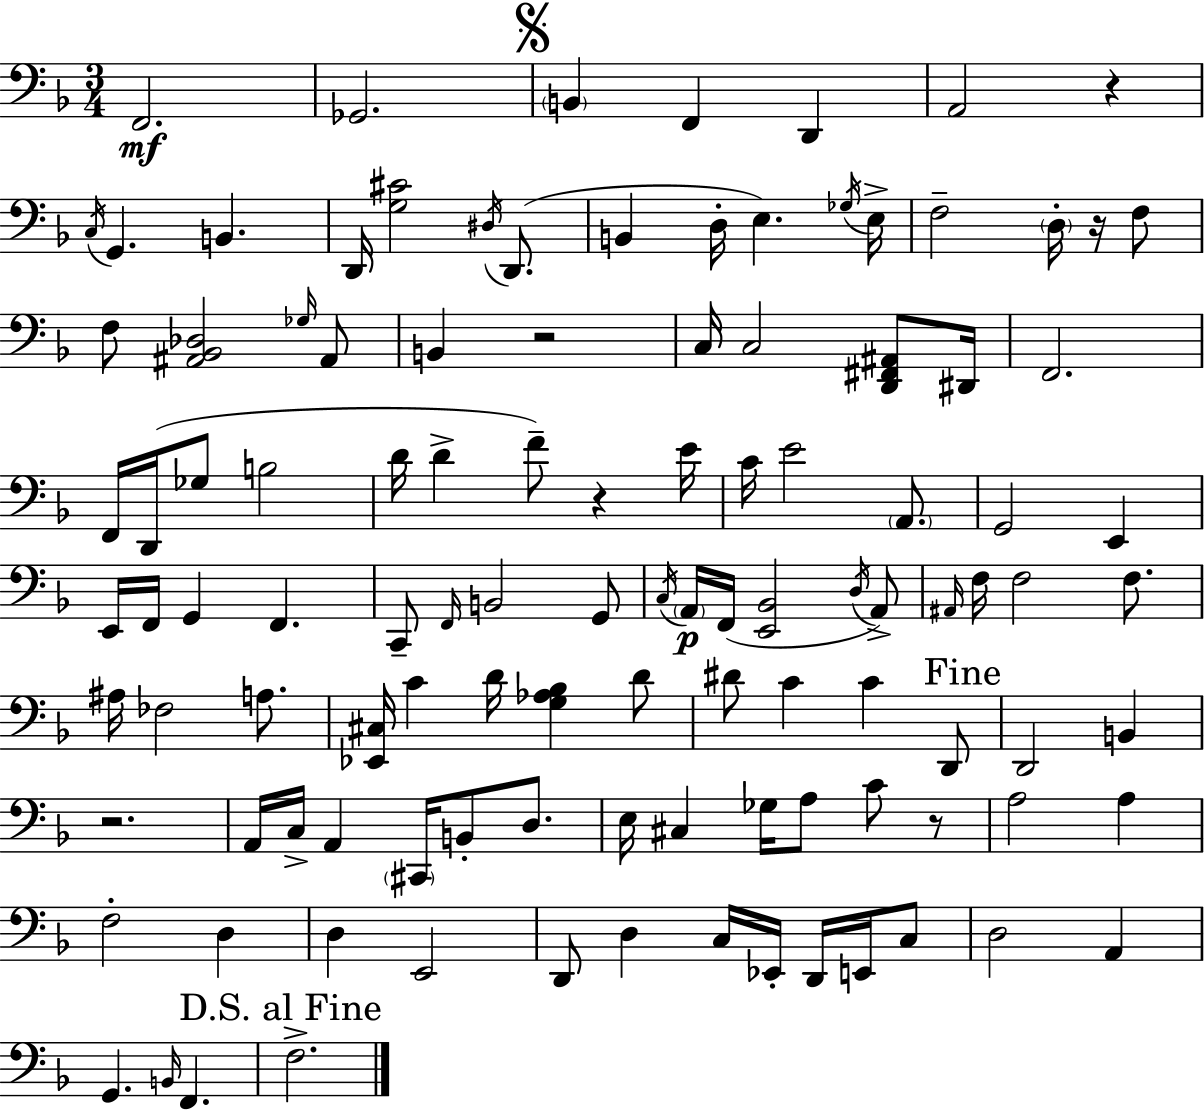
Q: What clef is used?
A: bass